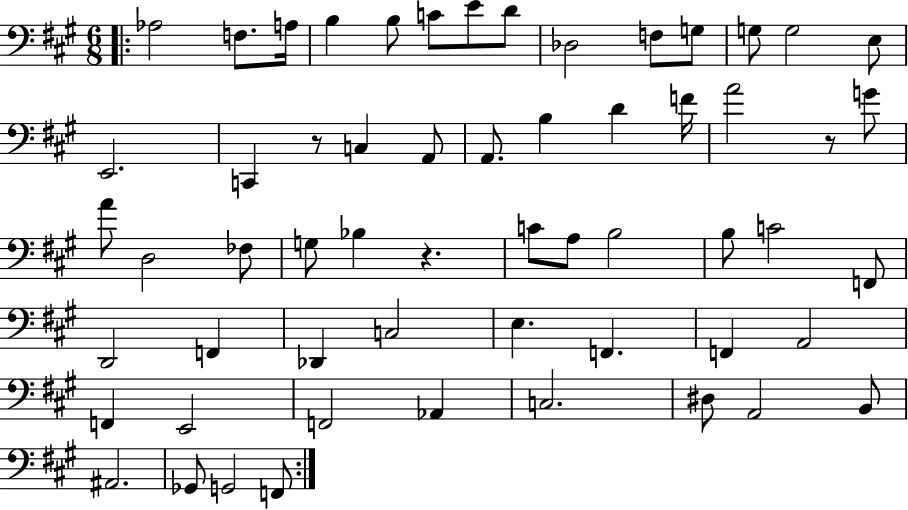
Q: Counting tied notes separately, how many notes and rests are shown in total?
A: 58